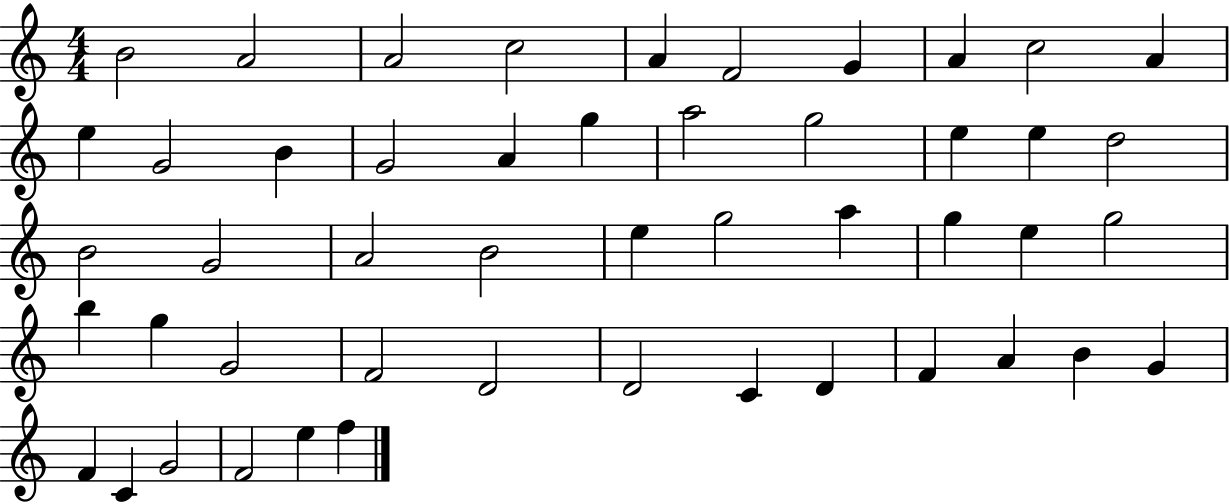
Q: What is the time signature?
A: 4/4